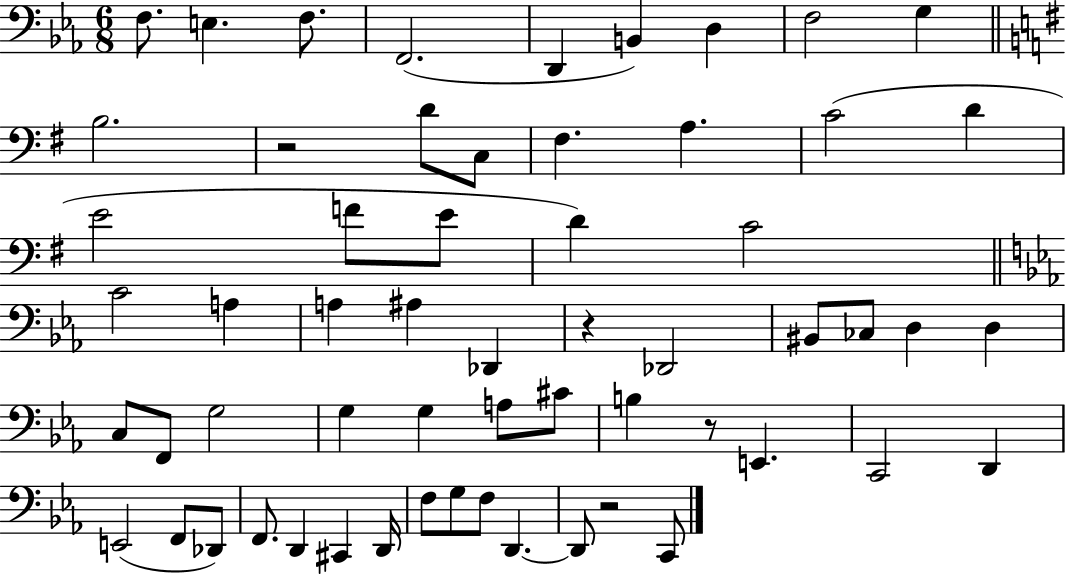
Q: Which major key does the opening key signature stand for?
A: Eb major